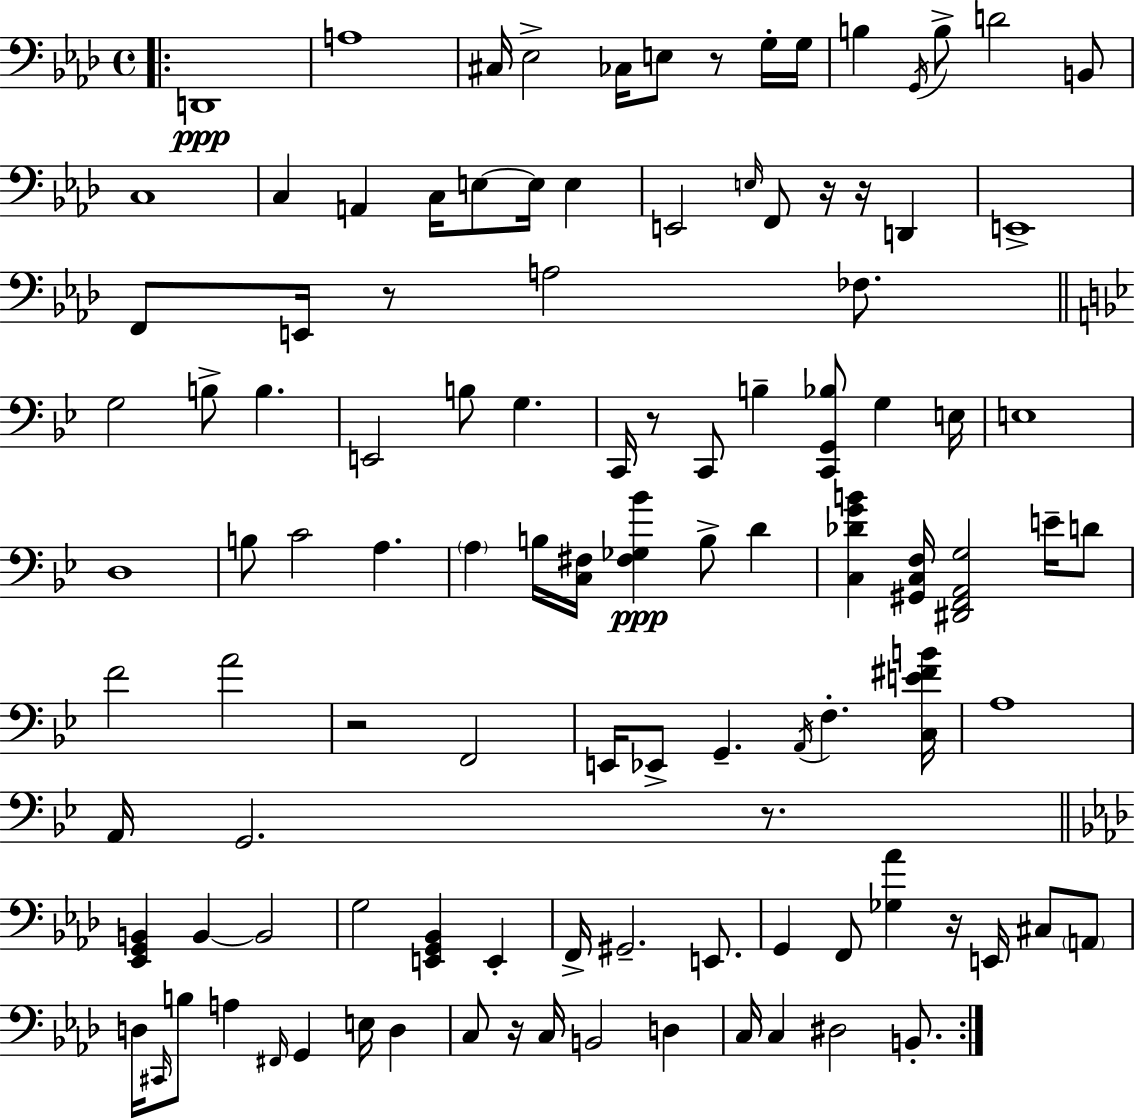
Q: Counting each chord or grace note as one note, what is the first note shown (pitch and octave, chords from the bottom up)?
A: D2